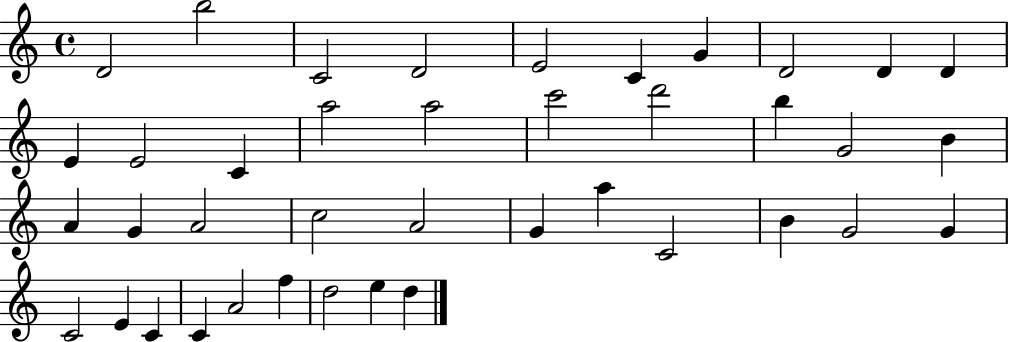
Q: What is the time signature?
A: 4/4